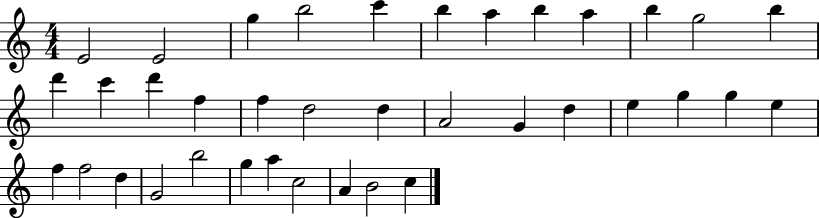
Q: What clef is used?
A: treble